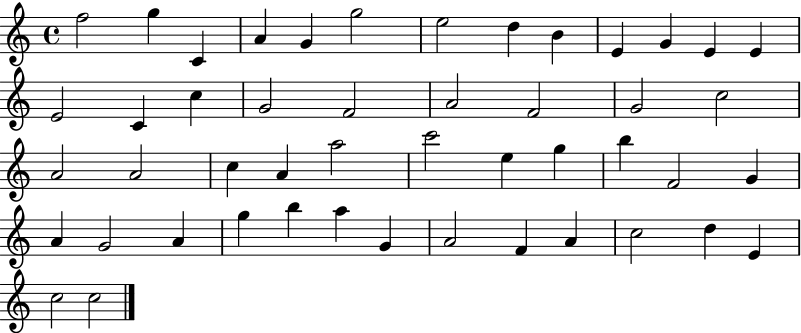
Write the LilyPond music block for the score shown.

{
  \clef treble
  \time 4/4
  \defaultTimeSignature
  \key c \major
  f''2 g''4 c'4 | a'4 g'4 g''2 | e''2 d''4 b'4 | e'4 g'4 e'4 e'4 | \break e'2 c'4 c''4 | g'2 f'2 | a'2 f'2 | g'2 c''2 | \break a'2 a'2 | c''4 a'4 a''2 | c'''2 e''4 g''4 | b''4 f'2 g'4 | \break a'4 g'2 a'4 | g''4 b''4 a''4 g'4 | a'2 f'4 a'4 | c''2 d''4 e'4 | \break c''2 c''2 | \bar "|."
}